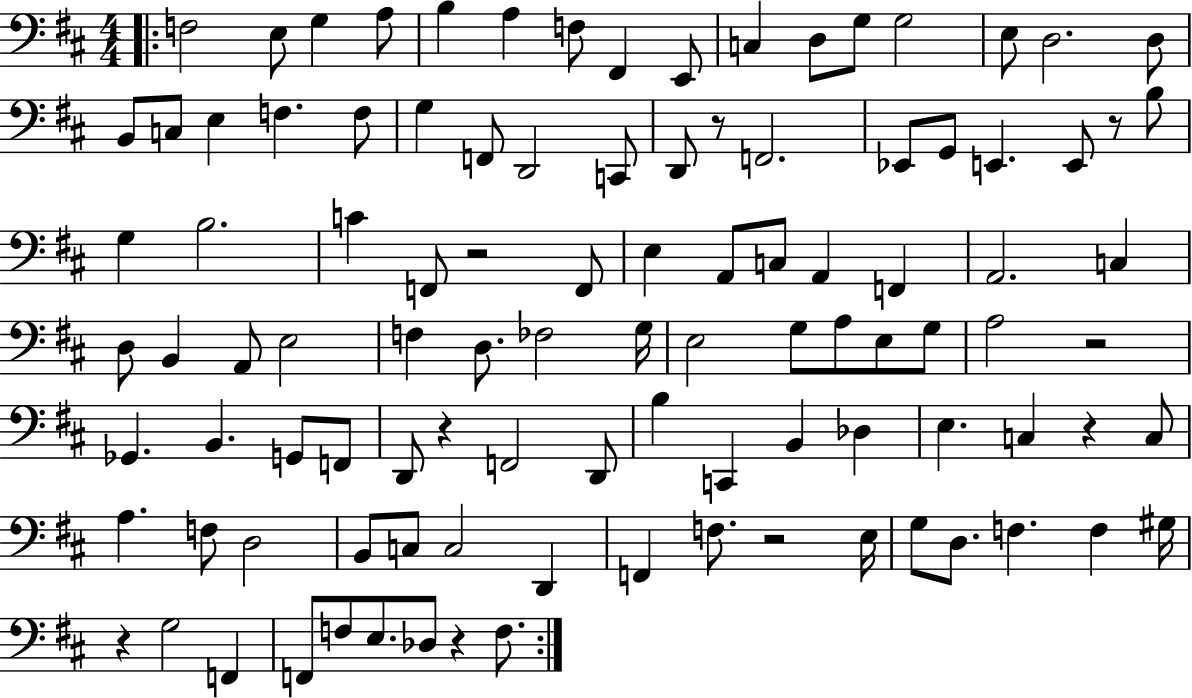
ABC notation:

X:1
T:
M:4/4
L:1/8
K:D clef=bass
|: =F,4 E, G,2 A, | B,2 A,2 =F, ^F,,2 E,, | =C,2 D, G, G,4 | E, D,6 D, |
B,, =C, E,2 =F,3 =F, | G,2 =F,, D,,4 =C,, | D,, z =F,,6 | _E,, G,, =E,,3 =E,, z B, |
G,2 B,6 | =C2 =F,, z4 =F,, | E,2 A,, =C, A,,2 =F,,2 | A,,6 =C,2 |
D, B,,2 A,, E,4 | =F,2 D,3/2 _F,4 G,/2 | E,4 G, A, E, G, | A,4 z4 |
_G,,3 B,,3 =G,, =F,, | D,, z2 =F,,4 D,, | B,2 =C,,2 B,,2 _D,2 | E,3 =C,2 z2 =C, |
A,3 =F, D,4 | B,, =C, =C,4 D,,2 | =F,,2 =F,3/2 z4 E,/2 | G, D,3/2 =F,3 =F,2 ^G,/2 |
z2 G,4 =F,,2 | =F,, =F, E,3/2 _D, z2 =F,3/2 :|